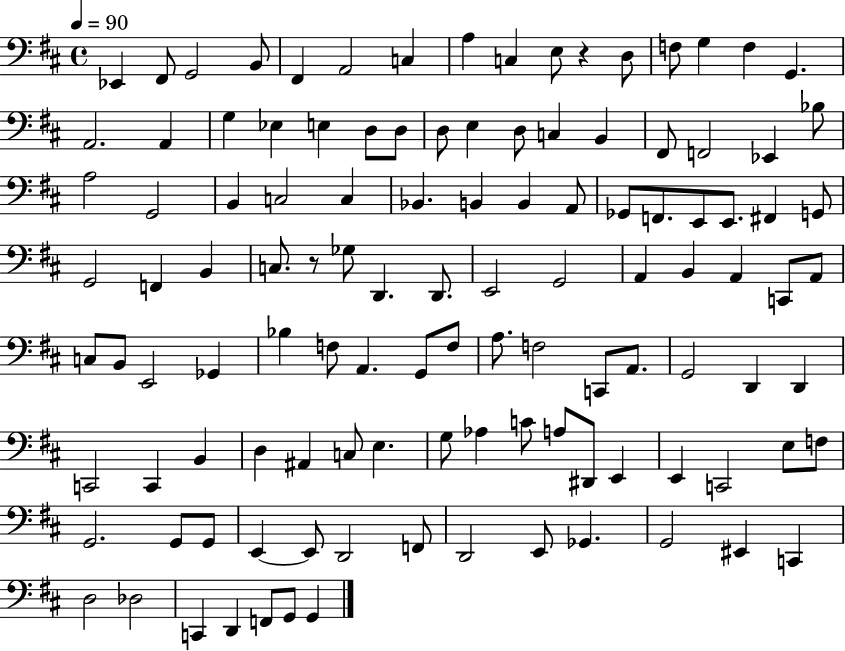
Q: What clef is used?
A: bass